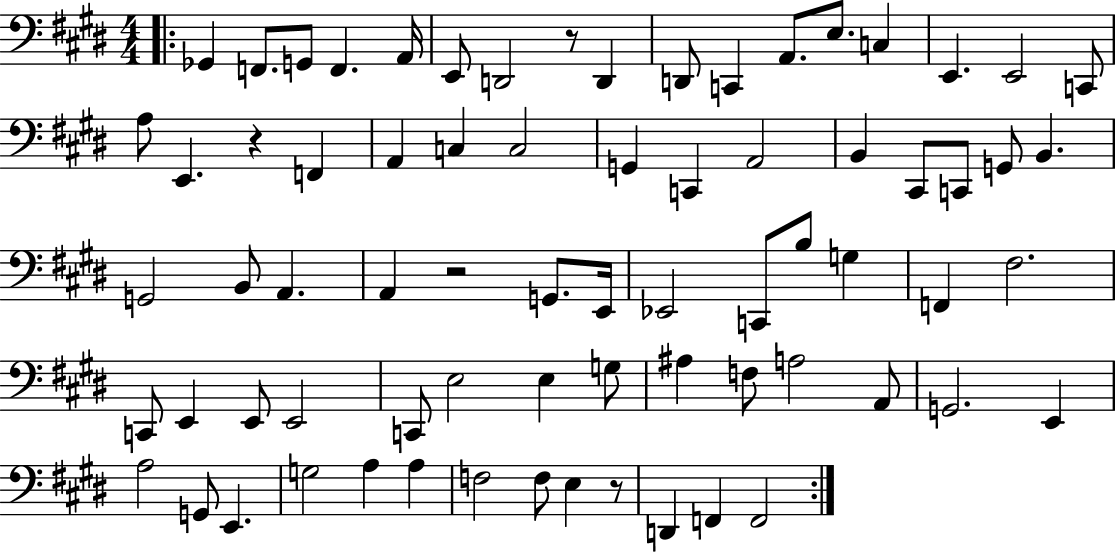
Gb2/q F2/e. G2/e F2/q. A2/s E2/e D2/h R/e D2/q D2/e C2/q A2/e. E3/e. C3/q E2/q. E2/h C2/e A3/e E2/q. R/q F2/q A2/q C3/q C3/h G2/q C2/q A2/h B2/q C#2/e C2/e G2/e B2/q. G2/h B2/e A2/q. A2/q R/h G2/e. E2/s Eb2/h C2/e B3/e G3/q F2/q F#3/h. C2/e E2/q E2/e E2/h C2/e E3/h E3/q G3/e A#3/q F3/e A3/h A2/e G2/h. E2/q A3/h G2/e E2/q. G3/h A3/q A3/q F3/h F3/e E3/q R/e D2/q F2/q F2/h